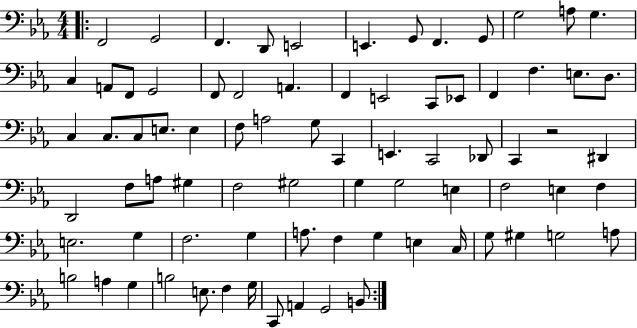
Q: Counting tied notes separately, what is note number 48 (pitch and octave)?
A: G3